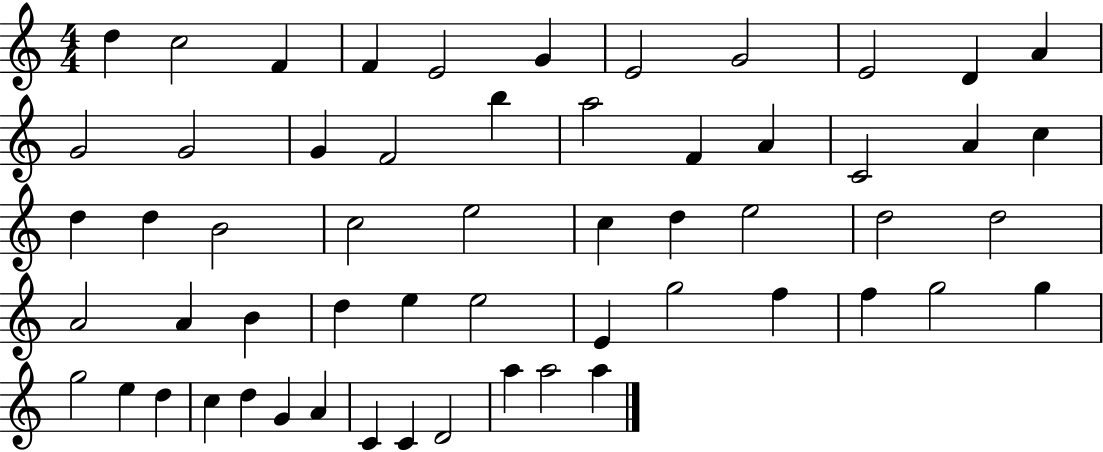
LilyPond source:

{
  \clef treble
  \numericTimeSignature
  \time 4/4
  \key c \major
  d''4 c''2 f'4 | f'4 e'2 g'4 | e'2 g'2 | e'2 d'4 a'4 | \break g'2 g'2 | g'4 f'2 b''4 | a''2 f'4 a'4 | c'2 a'4 c''4 | \break d''4 d''4 b'2 | c''2 e''2 | c''4 d''4 e''2 | d''2 d''2 | \break a'2 a'4 b'4 | d''4 e''4 e''2 | e'4 g''2 f''4 | f''4 g''2 g''4 | \break g''2 e''4 d''4 | c''4 d''4 g'4 a'4 | c'4 c'4 d'2 | a''4 a''2 a''4 | \break \bar "|."
}